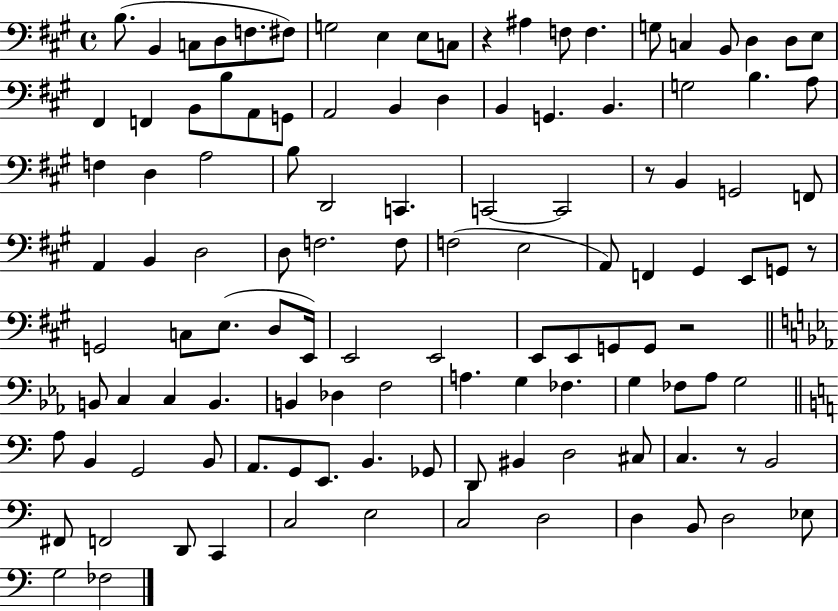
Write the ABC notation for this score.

X:1
T:
M:C
L:1/8
K:A clef=bass
(B,3/2 B,,2 =C, D, =F,3/2 ^F,) | =G,4 E,2 E, =C, | z2 ^A,2 =F, =F,3 | =G, =C,2 B,, D,2 D, E, |
F,,2 =F,,2 B,, B, A,, =G,, | A,,4 B,,2 D,2 | B,,2 =G,,3 B,,3 | =G,4 B,3 A, |
=F,2 D,2 A,4 | B, D,,4 =C,,3 | =C,,4- =C,,4 | z B,,2 =G,,4 =F,, |
A,,2 B,,2 D,4 | D, =F,6 =F, | (=F,4 E,4 | A,,) =F,,2 G,,2 E,, =G,, z |
=G,,4 =C, (E,3/2 D, E,,/2) | E,,4 E,,4 | E,, E,, =G,, =G,, z4 ||
K:Eb clef=bass
=B,, C,2 C,2 =B,,3 | =B,,2 _D,2 F,4 | =A,3 G,2 _F,3 | G,2 _F, A, G,4 ||
K:Am clef=bass
A, B,,2 G,,4 B,, | A,,3/2 G,, E,,3/2 B,,3 _G,, | D,, ^B,,2 D,4 ^C, | C,3 z B,,4 |
^F,, =F,,4 D,, C,,2 | C,4 E,4 | C,4 D,4 | D,2 B,, D,4 _E, |
G,4 _F,4 |]